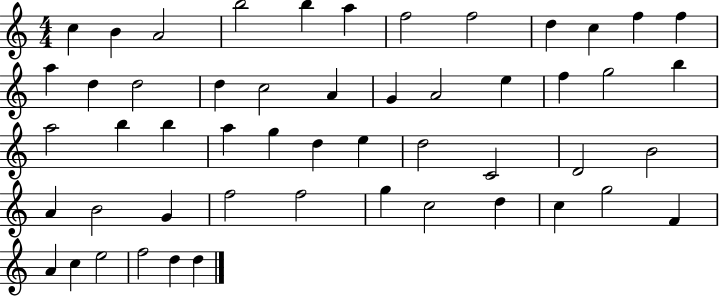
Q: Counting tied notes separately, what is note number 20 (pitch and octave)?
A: A4